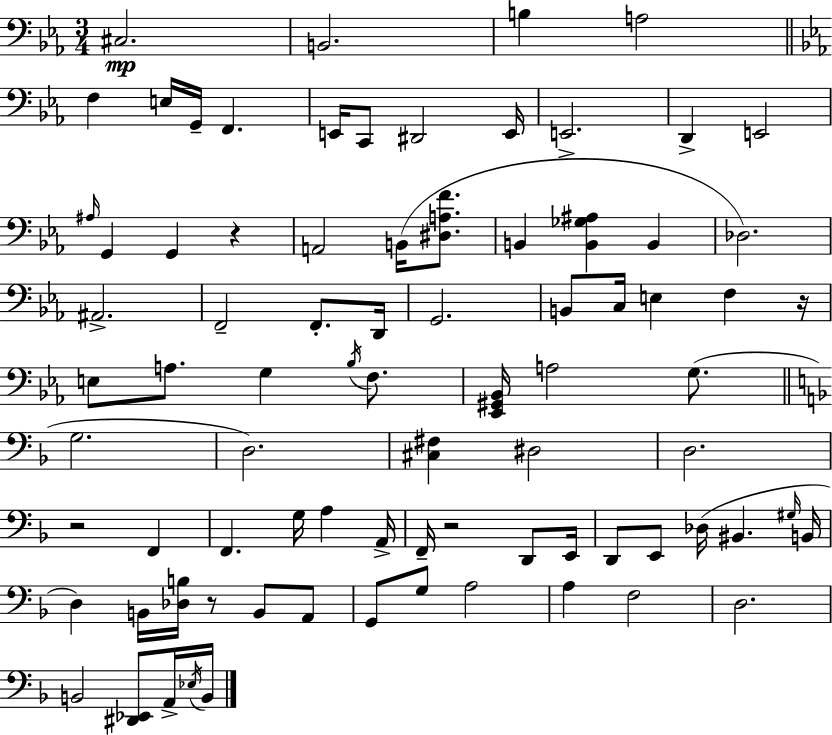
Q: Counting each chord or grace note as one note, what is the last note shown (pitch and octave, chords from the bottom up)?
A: B2